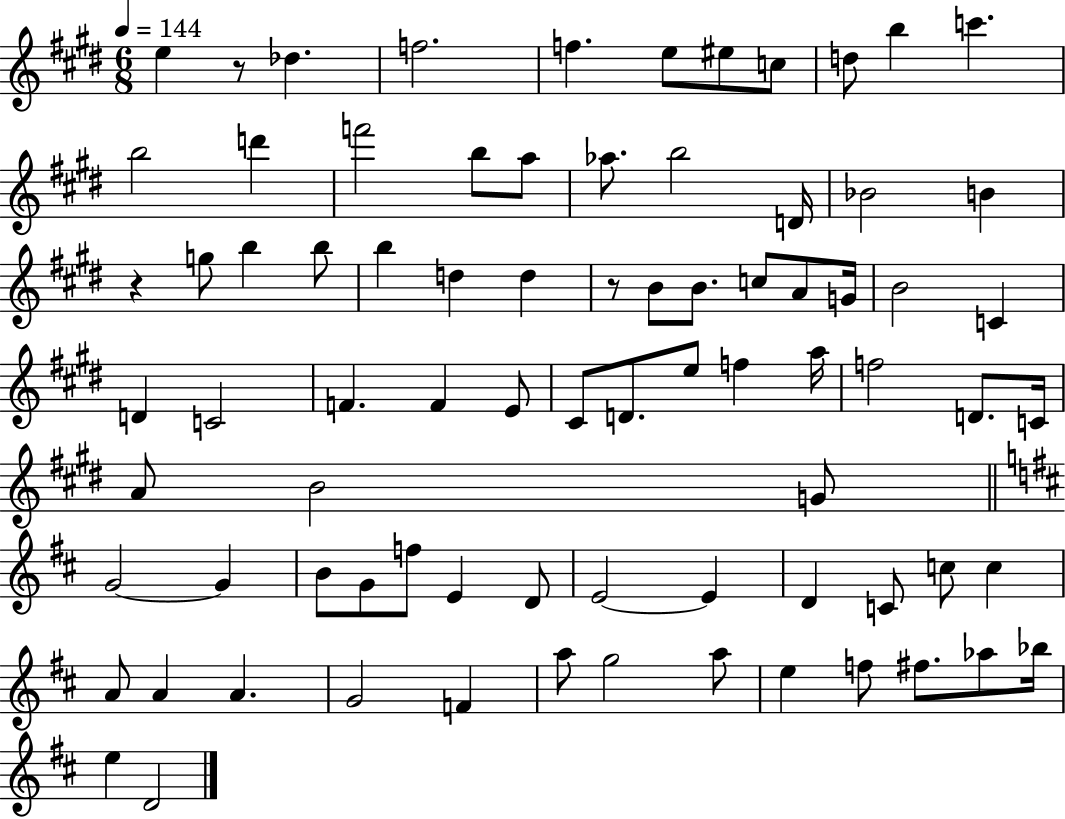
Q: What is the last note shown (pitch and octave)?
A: D4